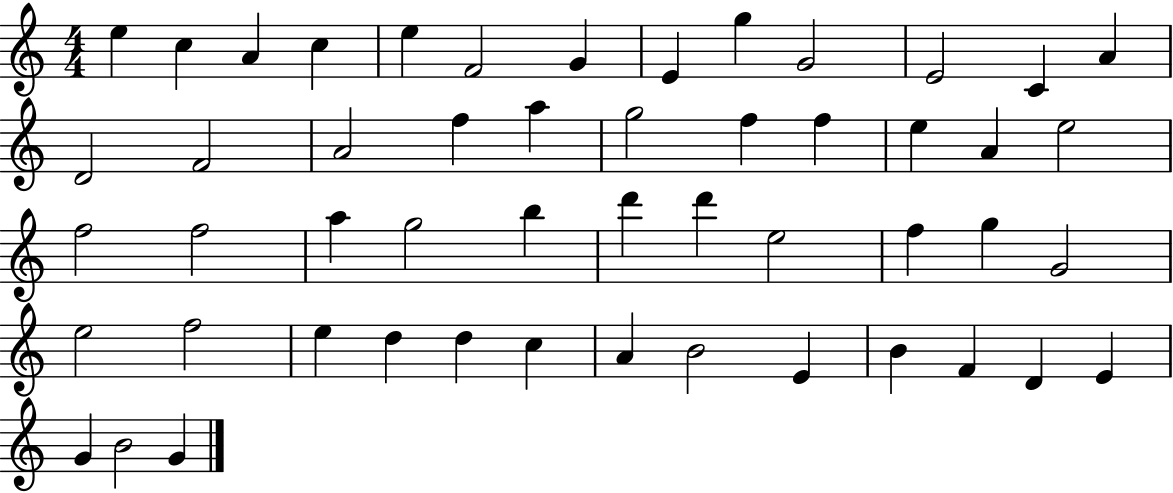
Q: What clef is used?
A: treble